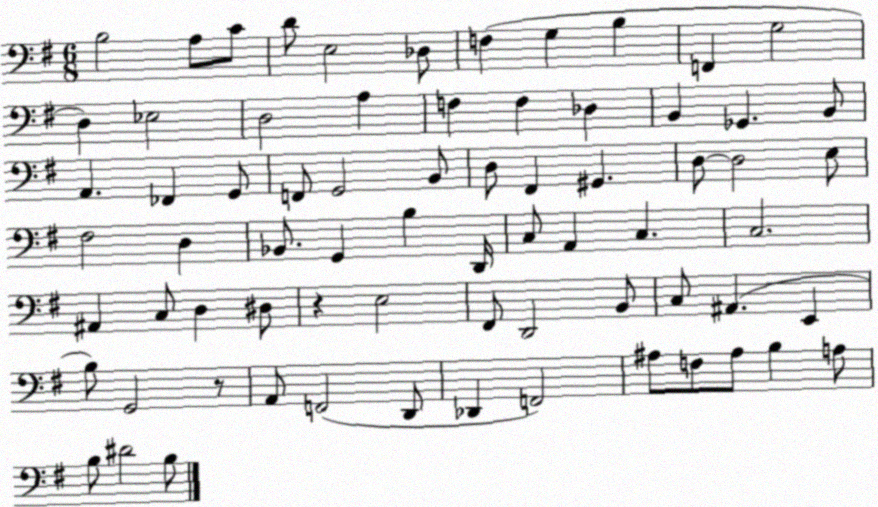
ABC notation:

X:1
T:
M:6/8
L:1/8
K:G clef=bass
B,4 A, C | D E,4 _D, | (=F,2 G,2 B,2 | =F,,2 G,4 |
D,2) _E,4 | D,4 A,2 | =F,2 =F,2 _D,2 | B,,2 _G,,3 B,, |
A,,3 _F,,2 G,, | =F,, G,,4 B,, | D, F,,2 ^G,,3 | D,- D,4 E, |
F,4 D,2 | _B,,3/2 G,,2 =B,2 D,,/2 | C, A,,2 C,3 | C,6 |
^A,,2 C, D,2 ^D, | z2 E,4 | F,, D,,4 B,, | C, (^A,,3 E,,2 |
B,) G,,4 z | A,, (=F,,4 D,, | _D,,2 =F,,4) | ^A, =F, ^A, B,2 =A, |
B, ^D4 B, |]